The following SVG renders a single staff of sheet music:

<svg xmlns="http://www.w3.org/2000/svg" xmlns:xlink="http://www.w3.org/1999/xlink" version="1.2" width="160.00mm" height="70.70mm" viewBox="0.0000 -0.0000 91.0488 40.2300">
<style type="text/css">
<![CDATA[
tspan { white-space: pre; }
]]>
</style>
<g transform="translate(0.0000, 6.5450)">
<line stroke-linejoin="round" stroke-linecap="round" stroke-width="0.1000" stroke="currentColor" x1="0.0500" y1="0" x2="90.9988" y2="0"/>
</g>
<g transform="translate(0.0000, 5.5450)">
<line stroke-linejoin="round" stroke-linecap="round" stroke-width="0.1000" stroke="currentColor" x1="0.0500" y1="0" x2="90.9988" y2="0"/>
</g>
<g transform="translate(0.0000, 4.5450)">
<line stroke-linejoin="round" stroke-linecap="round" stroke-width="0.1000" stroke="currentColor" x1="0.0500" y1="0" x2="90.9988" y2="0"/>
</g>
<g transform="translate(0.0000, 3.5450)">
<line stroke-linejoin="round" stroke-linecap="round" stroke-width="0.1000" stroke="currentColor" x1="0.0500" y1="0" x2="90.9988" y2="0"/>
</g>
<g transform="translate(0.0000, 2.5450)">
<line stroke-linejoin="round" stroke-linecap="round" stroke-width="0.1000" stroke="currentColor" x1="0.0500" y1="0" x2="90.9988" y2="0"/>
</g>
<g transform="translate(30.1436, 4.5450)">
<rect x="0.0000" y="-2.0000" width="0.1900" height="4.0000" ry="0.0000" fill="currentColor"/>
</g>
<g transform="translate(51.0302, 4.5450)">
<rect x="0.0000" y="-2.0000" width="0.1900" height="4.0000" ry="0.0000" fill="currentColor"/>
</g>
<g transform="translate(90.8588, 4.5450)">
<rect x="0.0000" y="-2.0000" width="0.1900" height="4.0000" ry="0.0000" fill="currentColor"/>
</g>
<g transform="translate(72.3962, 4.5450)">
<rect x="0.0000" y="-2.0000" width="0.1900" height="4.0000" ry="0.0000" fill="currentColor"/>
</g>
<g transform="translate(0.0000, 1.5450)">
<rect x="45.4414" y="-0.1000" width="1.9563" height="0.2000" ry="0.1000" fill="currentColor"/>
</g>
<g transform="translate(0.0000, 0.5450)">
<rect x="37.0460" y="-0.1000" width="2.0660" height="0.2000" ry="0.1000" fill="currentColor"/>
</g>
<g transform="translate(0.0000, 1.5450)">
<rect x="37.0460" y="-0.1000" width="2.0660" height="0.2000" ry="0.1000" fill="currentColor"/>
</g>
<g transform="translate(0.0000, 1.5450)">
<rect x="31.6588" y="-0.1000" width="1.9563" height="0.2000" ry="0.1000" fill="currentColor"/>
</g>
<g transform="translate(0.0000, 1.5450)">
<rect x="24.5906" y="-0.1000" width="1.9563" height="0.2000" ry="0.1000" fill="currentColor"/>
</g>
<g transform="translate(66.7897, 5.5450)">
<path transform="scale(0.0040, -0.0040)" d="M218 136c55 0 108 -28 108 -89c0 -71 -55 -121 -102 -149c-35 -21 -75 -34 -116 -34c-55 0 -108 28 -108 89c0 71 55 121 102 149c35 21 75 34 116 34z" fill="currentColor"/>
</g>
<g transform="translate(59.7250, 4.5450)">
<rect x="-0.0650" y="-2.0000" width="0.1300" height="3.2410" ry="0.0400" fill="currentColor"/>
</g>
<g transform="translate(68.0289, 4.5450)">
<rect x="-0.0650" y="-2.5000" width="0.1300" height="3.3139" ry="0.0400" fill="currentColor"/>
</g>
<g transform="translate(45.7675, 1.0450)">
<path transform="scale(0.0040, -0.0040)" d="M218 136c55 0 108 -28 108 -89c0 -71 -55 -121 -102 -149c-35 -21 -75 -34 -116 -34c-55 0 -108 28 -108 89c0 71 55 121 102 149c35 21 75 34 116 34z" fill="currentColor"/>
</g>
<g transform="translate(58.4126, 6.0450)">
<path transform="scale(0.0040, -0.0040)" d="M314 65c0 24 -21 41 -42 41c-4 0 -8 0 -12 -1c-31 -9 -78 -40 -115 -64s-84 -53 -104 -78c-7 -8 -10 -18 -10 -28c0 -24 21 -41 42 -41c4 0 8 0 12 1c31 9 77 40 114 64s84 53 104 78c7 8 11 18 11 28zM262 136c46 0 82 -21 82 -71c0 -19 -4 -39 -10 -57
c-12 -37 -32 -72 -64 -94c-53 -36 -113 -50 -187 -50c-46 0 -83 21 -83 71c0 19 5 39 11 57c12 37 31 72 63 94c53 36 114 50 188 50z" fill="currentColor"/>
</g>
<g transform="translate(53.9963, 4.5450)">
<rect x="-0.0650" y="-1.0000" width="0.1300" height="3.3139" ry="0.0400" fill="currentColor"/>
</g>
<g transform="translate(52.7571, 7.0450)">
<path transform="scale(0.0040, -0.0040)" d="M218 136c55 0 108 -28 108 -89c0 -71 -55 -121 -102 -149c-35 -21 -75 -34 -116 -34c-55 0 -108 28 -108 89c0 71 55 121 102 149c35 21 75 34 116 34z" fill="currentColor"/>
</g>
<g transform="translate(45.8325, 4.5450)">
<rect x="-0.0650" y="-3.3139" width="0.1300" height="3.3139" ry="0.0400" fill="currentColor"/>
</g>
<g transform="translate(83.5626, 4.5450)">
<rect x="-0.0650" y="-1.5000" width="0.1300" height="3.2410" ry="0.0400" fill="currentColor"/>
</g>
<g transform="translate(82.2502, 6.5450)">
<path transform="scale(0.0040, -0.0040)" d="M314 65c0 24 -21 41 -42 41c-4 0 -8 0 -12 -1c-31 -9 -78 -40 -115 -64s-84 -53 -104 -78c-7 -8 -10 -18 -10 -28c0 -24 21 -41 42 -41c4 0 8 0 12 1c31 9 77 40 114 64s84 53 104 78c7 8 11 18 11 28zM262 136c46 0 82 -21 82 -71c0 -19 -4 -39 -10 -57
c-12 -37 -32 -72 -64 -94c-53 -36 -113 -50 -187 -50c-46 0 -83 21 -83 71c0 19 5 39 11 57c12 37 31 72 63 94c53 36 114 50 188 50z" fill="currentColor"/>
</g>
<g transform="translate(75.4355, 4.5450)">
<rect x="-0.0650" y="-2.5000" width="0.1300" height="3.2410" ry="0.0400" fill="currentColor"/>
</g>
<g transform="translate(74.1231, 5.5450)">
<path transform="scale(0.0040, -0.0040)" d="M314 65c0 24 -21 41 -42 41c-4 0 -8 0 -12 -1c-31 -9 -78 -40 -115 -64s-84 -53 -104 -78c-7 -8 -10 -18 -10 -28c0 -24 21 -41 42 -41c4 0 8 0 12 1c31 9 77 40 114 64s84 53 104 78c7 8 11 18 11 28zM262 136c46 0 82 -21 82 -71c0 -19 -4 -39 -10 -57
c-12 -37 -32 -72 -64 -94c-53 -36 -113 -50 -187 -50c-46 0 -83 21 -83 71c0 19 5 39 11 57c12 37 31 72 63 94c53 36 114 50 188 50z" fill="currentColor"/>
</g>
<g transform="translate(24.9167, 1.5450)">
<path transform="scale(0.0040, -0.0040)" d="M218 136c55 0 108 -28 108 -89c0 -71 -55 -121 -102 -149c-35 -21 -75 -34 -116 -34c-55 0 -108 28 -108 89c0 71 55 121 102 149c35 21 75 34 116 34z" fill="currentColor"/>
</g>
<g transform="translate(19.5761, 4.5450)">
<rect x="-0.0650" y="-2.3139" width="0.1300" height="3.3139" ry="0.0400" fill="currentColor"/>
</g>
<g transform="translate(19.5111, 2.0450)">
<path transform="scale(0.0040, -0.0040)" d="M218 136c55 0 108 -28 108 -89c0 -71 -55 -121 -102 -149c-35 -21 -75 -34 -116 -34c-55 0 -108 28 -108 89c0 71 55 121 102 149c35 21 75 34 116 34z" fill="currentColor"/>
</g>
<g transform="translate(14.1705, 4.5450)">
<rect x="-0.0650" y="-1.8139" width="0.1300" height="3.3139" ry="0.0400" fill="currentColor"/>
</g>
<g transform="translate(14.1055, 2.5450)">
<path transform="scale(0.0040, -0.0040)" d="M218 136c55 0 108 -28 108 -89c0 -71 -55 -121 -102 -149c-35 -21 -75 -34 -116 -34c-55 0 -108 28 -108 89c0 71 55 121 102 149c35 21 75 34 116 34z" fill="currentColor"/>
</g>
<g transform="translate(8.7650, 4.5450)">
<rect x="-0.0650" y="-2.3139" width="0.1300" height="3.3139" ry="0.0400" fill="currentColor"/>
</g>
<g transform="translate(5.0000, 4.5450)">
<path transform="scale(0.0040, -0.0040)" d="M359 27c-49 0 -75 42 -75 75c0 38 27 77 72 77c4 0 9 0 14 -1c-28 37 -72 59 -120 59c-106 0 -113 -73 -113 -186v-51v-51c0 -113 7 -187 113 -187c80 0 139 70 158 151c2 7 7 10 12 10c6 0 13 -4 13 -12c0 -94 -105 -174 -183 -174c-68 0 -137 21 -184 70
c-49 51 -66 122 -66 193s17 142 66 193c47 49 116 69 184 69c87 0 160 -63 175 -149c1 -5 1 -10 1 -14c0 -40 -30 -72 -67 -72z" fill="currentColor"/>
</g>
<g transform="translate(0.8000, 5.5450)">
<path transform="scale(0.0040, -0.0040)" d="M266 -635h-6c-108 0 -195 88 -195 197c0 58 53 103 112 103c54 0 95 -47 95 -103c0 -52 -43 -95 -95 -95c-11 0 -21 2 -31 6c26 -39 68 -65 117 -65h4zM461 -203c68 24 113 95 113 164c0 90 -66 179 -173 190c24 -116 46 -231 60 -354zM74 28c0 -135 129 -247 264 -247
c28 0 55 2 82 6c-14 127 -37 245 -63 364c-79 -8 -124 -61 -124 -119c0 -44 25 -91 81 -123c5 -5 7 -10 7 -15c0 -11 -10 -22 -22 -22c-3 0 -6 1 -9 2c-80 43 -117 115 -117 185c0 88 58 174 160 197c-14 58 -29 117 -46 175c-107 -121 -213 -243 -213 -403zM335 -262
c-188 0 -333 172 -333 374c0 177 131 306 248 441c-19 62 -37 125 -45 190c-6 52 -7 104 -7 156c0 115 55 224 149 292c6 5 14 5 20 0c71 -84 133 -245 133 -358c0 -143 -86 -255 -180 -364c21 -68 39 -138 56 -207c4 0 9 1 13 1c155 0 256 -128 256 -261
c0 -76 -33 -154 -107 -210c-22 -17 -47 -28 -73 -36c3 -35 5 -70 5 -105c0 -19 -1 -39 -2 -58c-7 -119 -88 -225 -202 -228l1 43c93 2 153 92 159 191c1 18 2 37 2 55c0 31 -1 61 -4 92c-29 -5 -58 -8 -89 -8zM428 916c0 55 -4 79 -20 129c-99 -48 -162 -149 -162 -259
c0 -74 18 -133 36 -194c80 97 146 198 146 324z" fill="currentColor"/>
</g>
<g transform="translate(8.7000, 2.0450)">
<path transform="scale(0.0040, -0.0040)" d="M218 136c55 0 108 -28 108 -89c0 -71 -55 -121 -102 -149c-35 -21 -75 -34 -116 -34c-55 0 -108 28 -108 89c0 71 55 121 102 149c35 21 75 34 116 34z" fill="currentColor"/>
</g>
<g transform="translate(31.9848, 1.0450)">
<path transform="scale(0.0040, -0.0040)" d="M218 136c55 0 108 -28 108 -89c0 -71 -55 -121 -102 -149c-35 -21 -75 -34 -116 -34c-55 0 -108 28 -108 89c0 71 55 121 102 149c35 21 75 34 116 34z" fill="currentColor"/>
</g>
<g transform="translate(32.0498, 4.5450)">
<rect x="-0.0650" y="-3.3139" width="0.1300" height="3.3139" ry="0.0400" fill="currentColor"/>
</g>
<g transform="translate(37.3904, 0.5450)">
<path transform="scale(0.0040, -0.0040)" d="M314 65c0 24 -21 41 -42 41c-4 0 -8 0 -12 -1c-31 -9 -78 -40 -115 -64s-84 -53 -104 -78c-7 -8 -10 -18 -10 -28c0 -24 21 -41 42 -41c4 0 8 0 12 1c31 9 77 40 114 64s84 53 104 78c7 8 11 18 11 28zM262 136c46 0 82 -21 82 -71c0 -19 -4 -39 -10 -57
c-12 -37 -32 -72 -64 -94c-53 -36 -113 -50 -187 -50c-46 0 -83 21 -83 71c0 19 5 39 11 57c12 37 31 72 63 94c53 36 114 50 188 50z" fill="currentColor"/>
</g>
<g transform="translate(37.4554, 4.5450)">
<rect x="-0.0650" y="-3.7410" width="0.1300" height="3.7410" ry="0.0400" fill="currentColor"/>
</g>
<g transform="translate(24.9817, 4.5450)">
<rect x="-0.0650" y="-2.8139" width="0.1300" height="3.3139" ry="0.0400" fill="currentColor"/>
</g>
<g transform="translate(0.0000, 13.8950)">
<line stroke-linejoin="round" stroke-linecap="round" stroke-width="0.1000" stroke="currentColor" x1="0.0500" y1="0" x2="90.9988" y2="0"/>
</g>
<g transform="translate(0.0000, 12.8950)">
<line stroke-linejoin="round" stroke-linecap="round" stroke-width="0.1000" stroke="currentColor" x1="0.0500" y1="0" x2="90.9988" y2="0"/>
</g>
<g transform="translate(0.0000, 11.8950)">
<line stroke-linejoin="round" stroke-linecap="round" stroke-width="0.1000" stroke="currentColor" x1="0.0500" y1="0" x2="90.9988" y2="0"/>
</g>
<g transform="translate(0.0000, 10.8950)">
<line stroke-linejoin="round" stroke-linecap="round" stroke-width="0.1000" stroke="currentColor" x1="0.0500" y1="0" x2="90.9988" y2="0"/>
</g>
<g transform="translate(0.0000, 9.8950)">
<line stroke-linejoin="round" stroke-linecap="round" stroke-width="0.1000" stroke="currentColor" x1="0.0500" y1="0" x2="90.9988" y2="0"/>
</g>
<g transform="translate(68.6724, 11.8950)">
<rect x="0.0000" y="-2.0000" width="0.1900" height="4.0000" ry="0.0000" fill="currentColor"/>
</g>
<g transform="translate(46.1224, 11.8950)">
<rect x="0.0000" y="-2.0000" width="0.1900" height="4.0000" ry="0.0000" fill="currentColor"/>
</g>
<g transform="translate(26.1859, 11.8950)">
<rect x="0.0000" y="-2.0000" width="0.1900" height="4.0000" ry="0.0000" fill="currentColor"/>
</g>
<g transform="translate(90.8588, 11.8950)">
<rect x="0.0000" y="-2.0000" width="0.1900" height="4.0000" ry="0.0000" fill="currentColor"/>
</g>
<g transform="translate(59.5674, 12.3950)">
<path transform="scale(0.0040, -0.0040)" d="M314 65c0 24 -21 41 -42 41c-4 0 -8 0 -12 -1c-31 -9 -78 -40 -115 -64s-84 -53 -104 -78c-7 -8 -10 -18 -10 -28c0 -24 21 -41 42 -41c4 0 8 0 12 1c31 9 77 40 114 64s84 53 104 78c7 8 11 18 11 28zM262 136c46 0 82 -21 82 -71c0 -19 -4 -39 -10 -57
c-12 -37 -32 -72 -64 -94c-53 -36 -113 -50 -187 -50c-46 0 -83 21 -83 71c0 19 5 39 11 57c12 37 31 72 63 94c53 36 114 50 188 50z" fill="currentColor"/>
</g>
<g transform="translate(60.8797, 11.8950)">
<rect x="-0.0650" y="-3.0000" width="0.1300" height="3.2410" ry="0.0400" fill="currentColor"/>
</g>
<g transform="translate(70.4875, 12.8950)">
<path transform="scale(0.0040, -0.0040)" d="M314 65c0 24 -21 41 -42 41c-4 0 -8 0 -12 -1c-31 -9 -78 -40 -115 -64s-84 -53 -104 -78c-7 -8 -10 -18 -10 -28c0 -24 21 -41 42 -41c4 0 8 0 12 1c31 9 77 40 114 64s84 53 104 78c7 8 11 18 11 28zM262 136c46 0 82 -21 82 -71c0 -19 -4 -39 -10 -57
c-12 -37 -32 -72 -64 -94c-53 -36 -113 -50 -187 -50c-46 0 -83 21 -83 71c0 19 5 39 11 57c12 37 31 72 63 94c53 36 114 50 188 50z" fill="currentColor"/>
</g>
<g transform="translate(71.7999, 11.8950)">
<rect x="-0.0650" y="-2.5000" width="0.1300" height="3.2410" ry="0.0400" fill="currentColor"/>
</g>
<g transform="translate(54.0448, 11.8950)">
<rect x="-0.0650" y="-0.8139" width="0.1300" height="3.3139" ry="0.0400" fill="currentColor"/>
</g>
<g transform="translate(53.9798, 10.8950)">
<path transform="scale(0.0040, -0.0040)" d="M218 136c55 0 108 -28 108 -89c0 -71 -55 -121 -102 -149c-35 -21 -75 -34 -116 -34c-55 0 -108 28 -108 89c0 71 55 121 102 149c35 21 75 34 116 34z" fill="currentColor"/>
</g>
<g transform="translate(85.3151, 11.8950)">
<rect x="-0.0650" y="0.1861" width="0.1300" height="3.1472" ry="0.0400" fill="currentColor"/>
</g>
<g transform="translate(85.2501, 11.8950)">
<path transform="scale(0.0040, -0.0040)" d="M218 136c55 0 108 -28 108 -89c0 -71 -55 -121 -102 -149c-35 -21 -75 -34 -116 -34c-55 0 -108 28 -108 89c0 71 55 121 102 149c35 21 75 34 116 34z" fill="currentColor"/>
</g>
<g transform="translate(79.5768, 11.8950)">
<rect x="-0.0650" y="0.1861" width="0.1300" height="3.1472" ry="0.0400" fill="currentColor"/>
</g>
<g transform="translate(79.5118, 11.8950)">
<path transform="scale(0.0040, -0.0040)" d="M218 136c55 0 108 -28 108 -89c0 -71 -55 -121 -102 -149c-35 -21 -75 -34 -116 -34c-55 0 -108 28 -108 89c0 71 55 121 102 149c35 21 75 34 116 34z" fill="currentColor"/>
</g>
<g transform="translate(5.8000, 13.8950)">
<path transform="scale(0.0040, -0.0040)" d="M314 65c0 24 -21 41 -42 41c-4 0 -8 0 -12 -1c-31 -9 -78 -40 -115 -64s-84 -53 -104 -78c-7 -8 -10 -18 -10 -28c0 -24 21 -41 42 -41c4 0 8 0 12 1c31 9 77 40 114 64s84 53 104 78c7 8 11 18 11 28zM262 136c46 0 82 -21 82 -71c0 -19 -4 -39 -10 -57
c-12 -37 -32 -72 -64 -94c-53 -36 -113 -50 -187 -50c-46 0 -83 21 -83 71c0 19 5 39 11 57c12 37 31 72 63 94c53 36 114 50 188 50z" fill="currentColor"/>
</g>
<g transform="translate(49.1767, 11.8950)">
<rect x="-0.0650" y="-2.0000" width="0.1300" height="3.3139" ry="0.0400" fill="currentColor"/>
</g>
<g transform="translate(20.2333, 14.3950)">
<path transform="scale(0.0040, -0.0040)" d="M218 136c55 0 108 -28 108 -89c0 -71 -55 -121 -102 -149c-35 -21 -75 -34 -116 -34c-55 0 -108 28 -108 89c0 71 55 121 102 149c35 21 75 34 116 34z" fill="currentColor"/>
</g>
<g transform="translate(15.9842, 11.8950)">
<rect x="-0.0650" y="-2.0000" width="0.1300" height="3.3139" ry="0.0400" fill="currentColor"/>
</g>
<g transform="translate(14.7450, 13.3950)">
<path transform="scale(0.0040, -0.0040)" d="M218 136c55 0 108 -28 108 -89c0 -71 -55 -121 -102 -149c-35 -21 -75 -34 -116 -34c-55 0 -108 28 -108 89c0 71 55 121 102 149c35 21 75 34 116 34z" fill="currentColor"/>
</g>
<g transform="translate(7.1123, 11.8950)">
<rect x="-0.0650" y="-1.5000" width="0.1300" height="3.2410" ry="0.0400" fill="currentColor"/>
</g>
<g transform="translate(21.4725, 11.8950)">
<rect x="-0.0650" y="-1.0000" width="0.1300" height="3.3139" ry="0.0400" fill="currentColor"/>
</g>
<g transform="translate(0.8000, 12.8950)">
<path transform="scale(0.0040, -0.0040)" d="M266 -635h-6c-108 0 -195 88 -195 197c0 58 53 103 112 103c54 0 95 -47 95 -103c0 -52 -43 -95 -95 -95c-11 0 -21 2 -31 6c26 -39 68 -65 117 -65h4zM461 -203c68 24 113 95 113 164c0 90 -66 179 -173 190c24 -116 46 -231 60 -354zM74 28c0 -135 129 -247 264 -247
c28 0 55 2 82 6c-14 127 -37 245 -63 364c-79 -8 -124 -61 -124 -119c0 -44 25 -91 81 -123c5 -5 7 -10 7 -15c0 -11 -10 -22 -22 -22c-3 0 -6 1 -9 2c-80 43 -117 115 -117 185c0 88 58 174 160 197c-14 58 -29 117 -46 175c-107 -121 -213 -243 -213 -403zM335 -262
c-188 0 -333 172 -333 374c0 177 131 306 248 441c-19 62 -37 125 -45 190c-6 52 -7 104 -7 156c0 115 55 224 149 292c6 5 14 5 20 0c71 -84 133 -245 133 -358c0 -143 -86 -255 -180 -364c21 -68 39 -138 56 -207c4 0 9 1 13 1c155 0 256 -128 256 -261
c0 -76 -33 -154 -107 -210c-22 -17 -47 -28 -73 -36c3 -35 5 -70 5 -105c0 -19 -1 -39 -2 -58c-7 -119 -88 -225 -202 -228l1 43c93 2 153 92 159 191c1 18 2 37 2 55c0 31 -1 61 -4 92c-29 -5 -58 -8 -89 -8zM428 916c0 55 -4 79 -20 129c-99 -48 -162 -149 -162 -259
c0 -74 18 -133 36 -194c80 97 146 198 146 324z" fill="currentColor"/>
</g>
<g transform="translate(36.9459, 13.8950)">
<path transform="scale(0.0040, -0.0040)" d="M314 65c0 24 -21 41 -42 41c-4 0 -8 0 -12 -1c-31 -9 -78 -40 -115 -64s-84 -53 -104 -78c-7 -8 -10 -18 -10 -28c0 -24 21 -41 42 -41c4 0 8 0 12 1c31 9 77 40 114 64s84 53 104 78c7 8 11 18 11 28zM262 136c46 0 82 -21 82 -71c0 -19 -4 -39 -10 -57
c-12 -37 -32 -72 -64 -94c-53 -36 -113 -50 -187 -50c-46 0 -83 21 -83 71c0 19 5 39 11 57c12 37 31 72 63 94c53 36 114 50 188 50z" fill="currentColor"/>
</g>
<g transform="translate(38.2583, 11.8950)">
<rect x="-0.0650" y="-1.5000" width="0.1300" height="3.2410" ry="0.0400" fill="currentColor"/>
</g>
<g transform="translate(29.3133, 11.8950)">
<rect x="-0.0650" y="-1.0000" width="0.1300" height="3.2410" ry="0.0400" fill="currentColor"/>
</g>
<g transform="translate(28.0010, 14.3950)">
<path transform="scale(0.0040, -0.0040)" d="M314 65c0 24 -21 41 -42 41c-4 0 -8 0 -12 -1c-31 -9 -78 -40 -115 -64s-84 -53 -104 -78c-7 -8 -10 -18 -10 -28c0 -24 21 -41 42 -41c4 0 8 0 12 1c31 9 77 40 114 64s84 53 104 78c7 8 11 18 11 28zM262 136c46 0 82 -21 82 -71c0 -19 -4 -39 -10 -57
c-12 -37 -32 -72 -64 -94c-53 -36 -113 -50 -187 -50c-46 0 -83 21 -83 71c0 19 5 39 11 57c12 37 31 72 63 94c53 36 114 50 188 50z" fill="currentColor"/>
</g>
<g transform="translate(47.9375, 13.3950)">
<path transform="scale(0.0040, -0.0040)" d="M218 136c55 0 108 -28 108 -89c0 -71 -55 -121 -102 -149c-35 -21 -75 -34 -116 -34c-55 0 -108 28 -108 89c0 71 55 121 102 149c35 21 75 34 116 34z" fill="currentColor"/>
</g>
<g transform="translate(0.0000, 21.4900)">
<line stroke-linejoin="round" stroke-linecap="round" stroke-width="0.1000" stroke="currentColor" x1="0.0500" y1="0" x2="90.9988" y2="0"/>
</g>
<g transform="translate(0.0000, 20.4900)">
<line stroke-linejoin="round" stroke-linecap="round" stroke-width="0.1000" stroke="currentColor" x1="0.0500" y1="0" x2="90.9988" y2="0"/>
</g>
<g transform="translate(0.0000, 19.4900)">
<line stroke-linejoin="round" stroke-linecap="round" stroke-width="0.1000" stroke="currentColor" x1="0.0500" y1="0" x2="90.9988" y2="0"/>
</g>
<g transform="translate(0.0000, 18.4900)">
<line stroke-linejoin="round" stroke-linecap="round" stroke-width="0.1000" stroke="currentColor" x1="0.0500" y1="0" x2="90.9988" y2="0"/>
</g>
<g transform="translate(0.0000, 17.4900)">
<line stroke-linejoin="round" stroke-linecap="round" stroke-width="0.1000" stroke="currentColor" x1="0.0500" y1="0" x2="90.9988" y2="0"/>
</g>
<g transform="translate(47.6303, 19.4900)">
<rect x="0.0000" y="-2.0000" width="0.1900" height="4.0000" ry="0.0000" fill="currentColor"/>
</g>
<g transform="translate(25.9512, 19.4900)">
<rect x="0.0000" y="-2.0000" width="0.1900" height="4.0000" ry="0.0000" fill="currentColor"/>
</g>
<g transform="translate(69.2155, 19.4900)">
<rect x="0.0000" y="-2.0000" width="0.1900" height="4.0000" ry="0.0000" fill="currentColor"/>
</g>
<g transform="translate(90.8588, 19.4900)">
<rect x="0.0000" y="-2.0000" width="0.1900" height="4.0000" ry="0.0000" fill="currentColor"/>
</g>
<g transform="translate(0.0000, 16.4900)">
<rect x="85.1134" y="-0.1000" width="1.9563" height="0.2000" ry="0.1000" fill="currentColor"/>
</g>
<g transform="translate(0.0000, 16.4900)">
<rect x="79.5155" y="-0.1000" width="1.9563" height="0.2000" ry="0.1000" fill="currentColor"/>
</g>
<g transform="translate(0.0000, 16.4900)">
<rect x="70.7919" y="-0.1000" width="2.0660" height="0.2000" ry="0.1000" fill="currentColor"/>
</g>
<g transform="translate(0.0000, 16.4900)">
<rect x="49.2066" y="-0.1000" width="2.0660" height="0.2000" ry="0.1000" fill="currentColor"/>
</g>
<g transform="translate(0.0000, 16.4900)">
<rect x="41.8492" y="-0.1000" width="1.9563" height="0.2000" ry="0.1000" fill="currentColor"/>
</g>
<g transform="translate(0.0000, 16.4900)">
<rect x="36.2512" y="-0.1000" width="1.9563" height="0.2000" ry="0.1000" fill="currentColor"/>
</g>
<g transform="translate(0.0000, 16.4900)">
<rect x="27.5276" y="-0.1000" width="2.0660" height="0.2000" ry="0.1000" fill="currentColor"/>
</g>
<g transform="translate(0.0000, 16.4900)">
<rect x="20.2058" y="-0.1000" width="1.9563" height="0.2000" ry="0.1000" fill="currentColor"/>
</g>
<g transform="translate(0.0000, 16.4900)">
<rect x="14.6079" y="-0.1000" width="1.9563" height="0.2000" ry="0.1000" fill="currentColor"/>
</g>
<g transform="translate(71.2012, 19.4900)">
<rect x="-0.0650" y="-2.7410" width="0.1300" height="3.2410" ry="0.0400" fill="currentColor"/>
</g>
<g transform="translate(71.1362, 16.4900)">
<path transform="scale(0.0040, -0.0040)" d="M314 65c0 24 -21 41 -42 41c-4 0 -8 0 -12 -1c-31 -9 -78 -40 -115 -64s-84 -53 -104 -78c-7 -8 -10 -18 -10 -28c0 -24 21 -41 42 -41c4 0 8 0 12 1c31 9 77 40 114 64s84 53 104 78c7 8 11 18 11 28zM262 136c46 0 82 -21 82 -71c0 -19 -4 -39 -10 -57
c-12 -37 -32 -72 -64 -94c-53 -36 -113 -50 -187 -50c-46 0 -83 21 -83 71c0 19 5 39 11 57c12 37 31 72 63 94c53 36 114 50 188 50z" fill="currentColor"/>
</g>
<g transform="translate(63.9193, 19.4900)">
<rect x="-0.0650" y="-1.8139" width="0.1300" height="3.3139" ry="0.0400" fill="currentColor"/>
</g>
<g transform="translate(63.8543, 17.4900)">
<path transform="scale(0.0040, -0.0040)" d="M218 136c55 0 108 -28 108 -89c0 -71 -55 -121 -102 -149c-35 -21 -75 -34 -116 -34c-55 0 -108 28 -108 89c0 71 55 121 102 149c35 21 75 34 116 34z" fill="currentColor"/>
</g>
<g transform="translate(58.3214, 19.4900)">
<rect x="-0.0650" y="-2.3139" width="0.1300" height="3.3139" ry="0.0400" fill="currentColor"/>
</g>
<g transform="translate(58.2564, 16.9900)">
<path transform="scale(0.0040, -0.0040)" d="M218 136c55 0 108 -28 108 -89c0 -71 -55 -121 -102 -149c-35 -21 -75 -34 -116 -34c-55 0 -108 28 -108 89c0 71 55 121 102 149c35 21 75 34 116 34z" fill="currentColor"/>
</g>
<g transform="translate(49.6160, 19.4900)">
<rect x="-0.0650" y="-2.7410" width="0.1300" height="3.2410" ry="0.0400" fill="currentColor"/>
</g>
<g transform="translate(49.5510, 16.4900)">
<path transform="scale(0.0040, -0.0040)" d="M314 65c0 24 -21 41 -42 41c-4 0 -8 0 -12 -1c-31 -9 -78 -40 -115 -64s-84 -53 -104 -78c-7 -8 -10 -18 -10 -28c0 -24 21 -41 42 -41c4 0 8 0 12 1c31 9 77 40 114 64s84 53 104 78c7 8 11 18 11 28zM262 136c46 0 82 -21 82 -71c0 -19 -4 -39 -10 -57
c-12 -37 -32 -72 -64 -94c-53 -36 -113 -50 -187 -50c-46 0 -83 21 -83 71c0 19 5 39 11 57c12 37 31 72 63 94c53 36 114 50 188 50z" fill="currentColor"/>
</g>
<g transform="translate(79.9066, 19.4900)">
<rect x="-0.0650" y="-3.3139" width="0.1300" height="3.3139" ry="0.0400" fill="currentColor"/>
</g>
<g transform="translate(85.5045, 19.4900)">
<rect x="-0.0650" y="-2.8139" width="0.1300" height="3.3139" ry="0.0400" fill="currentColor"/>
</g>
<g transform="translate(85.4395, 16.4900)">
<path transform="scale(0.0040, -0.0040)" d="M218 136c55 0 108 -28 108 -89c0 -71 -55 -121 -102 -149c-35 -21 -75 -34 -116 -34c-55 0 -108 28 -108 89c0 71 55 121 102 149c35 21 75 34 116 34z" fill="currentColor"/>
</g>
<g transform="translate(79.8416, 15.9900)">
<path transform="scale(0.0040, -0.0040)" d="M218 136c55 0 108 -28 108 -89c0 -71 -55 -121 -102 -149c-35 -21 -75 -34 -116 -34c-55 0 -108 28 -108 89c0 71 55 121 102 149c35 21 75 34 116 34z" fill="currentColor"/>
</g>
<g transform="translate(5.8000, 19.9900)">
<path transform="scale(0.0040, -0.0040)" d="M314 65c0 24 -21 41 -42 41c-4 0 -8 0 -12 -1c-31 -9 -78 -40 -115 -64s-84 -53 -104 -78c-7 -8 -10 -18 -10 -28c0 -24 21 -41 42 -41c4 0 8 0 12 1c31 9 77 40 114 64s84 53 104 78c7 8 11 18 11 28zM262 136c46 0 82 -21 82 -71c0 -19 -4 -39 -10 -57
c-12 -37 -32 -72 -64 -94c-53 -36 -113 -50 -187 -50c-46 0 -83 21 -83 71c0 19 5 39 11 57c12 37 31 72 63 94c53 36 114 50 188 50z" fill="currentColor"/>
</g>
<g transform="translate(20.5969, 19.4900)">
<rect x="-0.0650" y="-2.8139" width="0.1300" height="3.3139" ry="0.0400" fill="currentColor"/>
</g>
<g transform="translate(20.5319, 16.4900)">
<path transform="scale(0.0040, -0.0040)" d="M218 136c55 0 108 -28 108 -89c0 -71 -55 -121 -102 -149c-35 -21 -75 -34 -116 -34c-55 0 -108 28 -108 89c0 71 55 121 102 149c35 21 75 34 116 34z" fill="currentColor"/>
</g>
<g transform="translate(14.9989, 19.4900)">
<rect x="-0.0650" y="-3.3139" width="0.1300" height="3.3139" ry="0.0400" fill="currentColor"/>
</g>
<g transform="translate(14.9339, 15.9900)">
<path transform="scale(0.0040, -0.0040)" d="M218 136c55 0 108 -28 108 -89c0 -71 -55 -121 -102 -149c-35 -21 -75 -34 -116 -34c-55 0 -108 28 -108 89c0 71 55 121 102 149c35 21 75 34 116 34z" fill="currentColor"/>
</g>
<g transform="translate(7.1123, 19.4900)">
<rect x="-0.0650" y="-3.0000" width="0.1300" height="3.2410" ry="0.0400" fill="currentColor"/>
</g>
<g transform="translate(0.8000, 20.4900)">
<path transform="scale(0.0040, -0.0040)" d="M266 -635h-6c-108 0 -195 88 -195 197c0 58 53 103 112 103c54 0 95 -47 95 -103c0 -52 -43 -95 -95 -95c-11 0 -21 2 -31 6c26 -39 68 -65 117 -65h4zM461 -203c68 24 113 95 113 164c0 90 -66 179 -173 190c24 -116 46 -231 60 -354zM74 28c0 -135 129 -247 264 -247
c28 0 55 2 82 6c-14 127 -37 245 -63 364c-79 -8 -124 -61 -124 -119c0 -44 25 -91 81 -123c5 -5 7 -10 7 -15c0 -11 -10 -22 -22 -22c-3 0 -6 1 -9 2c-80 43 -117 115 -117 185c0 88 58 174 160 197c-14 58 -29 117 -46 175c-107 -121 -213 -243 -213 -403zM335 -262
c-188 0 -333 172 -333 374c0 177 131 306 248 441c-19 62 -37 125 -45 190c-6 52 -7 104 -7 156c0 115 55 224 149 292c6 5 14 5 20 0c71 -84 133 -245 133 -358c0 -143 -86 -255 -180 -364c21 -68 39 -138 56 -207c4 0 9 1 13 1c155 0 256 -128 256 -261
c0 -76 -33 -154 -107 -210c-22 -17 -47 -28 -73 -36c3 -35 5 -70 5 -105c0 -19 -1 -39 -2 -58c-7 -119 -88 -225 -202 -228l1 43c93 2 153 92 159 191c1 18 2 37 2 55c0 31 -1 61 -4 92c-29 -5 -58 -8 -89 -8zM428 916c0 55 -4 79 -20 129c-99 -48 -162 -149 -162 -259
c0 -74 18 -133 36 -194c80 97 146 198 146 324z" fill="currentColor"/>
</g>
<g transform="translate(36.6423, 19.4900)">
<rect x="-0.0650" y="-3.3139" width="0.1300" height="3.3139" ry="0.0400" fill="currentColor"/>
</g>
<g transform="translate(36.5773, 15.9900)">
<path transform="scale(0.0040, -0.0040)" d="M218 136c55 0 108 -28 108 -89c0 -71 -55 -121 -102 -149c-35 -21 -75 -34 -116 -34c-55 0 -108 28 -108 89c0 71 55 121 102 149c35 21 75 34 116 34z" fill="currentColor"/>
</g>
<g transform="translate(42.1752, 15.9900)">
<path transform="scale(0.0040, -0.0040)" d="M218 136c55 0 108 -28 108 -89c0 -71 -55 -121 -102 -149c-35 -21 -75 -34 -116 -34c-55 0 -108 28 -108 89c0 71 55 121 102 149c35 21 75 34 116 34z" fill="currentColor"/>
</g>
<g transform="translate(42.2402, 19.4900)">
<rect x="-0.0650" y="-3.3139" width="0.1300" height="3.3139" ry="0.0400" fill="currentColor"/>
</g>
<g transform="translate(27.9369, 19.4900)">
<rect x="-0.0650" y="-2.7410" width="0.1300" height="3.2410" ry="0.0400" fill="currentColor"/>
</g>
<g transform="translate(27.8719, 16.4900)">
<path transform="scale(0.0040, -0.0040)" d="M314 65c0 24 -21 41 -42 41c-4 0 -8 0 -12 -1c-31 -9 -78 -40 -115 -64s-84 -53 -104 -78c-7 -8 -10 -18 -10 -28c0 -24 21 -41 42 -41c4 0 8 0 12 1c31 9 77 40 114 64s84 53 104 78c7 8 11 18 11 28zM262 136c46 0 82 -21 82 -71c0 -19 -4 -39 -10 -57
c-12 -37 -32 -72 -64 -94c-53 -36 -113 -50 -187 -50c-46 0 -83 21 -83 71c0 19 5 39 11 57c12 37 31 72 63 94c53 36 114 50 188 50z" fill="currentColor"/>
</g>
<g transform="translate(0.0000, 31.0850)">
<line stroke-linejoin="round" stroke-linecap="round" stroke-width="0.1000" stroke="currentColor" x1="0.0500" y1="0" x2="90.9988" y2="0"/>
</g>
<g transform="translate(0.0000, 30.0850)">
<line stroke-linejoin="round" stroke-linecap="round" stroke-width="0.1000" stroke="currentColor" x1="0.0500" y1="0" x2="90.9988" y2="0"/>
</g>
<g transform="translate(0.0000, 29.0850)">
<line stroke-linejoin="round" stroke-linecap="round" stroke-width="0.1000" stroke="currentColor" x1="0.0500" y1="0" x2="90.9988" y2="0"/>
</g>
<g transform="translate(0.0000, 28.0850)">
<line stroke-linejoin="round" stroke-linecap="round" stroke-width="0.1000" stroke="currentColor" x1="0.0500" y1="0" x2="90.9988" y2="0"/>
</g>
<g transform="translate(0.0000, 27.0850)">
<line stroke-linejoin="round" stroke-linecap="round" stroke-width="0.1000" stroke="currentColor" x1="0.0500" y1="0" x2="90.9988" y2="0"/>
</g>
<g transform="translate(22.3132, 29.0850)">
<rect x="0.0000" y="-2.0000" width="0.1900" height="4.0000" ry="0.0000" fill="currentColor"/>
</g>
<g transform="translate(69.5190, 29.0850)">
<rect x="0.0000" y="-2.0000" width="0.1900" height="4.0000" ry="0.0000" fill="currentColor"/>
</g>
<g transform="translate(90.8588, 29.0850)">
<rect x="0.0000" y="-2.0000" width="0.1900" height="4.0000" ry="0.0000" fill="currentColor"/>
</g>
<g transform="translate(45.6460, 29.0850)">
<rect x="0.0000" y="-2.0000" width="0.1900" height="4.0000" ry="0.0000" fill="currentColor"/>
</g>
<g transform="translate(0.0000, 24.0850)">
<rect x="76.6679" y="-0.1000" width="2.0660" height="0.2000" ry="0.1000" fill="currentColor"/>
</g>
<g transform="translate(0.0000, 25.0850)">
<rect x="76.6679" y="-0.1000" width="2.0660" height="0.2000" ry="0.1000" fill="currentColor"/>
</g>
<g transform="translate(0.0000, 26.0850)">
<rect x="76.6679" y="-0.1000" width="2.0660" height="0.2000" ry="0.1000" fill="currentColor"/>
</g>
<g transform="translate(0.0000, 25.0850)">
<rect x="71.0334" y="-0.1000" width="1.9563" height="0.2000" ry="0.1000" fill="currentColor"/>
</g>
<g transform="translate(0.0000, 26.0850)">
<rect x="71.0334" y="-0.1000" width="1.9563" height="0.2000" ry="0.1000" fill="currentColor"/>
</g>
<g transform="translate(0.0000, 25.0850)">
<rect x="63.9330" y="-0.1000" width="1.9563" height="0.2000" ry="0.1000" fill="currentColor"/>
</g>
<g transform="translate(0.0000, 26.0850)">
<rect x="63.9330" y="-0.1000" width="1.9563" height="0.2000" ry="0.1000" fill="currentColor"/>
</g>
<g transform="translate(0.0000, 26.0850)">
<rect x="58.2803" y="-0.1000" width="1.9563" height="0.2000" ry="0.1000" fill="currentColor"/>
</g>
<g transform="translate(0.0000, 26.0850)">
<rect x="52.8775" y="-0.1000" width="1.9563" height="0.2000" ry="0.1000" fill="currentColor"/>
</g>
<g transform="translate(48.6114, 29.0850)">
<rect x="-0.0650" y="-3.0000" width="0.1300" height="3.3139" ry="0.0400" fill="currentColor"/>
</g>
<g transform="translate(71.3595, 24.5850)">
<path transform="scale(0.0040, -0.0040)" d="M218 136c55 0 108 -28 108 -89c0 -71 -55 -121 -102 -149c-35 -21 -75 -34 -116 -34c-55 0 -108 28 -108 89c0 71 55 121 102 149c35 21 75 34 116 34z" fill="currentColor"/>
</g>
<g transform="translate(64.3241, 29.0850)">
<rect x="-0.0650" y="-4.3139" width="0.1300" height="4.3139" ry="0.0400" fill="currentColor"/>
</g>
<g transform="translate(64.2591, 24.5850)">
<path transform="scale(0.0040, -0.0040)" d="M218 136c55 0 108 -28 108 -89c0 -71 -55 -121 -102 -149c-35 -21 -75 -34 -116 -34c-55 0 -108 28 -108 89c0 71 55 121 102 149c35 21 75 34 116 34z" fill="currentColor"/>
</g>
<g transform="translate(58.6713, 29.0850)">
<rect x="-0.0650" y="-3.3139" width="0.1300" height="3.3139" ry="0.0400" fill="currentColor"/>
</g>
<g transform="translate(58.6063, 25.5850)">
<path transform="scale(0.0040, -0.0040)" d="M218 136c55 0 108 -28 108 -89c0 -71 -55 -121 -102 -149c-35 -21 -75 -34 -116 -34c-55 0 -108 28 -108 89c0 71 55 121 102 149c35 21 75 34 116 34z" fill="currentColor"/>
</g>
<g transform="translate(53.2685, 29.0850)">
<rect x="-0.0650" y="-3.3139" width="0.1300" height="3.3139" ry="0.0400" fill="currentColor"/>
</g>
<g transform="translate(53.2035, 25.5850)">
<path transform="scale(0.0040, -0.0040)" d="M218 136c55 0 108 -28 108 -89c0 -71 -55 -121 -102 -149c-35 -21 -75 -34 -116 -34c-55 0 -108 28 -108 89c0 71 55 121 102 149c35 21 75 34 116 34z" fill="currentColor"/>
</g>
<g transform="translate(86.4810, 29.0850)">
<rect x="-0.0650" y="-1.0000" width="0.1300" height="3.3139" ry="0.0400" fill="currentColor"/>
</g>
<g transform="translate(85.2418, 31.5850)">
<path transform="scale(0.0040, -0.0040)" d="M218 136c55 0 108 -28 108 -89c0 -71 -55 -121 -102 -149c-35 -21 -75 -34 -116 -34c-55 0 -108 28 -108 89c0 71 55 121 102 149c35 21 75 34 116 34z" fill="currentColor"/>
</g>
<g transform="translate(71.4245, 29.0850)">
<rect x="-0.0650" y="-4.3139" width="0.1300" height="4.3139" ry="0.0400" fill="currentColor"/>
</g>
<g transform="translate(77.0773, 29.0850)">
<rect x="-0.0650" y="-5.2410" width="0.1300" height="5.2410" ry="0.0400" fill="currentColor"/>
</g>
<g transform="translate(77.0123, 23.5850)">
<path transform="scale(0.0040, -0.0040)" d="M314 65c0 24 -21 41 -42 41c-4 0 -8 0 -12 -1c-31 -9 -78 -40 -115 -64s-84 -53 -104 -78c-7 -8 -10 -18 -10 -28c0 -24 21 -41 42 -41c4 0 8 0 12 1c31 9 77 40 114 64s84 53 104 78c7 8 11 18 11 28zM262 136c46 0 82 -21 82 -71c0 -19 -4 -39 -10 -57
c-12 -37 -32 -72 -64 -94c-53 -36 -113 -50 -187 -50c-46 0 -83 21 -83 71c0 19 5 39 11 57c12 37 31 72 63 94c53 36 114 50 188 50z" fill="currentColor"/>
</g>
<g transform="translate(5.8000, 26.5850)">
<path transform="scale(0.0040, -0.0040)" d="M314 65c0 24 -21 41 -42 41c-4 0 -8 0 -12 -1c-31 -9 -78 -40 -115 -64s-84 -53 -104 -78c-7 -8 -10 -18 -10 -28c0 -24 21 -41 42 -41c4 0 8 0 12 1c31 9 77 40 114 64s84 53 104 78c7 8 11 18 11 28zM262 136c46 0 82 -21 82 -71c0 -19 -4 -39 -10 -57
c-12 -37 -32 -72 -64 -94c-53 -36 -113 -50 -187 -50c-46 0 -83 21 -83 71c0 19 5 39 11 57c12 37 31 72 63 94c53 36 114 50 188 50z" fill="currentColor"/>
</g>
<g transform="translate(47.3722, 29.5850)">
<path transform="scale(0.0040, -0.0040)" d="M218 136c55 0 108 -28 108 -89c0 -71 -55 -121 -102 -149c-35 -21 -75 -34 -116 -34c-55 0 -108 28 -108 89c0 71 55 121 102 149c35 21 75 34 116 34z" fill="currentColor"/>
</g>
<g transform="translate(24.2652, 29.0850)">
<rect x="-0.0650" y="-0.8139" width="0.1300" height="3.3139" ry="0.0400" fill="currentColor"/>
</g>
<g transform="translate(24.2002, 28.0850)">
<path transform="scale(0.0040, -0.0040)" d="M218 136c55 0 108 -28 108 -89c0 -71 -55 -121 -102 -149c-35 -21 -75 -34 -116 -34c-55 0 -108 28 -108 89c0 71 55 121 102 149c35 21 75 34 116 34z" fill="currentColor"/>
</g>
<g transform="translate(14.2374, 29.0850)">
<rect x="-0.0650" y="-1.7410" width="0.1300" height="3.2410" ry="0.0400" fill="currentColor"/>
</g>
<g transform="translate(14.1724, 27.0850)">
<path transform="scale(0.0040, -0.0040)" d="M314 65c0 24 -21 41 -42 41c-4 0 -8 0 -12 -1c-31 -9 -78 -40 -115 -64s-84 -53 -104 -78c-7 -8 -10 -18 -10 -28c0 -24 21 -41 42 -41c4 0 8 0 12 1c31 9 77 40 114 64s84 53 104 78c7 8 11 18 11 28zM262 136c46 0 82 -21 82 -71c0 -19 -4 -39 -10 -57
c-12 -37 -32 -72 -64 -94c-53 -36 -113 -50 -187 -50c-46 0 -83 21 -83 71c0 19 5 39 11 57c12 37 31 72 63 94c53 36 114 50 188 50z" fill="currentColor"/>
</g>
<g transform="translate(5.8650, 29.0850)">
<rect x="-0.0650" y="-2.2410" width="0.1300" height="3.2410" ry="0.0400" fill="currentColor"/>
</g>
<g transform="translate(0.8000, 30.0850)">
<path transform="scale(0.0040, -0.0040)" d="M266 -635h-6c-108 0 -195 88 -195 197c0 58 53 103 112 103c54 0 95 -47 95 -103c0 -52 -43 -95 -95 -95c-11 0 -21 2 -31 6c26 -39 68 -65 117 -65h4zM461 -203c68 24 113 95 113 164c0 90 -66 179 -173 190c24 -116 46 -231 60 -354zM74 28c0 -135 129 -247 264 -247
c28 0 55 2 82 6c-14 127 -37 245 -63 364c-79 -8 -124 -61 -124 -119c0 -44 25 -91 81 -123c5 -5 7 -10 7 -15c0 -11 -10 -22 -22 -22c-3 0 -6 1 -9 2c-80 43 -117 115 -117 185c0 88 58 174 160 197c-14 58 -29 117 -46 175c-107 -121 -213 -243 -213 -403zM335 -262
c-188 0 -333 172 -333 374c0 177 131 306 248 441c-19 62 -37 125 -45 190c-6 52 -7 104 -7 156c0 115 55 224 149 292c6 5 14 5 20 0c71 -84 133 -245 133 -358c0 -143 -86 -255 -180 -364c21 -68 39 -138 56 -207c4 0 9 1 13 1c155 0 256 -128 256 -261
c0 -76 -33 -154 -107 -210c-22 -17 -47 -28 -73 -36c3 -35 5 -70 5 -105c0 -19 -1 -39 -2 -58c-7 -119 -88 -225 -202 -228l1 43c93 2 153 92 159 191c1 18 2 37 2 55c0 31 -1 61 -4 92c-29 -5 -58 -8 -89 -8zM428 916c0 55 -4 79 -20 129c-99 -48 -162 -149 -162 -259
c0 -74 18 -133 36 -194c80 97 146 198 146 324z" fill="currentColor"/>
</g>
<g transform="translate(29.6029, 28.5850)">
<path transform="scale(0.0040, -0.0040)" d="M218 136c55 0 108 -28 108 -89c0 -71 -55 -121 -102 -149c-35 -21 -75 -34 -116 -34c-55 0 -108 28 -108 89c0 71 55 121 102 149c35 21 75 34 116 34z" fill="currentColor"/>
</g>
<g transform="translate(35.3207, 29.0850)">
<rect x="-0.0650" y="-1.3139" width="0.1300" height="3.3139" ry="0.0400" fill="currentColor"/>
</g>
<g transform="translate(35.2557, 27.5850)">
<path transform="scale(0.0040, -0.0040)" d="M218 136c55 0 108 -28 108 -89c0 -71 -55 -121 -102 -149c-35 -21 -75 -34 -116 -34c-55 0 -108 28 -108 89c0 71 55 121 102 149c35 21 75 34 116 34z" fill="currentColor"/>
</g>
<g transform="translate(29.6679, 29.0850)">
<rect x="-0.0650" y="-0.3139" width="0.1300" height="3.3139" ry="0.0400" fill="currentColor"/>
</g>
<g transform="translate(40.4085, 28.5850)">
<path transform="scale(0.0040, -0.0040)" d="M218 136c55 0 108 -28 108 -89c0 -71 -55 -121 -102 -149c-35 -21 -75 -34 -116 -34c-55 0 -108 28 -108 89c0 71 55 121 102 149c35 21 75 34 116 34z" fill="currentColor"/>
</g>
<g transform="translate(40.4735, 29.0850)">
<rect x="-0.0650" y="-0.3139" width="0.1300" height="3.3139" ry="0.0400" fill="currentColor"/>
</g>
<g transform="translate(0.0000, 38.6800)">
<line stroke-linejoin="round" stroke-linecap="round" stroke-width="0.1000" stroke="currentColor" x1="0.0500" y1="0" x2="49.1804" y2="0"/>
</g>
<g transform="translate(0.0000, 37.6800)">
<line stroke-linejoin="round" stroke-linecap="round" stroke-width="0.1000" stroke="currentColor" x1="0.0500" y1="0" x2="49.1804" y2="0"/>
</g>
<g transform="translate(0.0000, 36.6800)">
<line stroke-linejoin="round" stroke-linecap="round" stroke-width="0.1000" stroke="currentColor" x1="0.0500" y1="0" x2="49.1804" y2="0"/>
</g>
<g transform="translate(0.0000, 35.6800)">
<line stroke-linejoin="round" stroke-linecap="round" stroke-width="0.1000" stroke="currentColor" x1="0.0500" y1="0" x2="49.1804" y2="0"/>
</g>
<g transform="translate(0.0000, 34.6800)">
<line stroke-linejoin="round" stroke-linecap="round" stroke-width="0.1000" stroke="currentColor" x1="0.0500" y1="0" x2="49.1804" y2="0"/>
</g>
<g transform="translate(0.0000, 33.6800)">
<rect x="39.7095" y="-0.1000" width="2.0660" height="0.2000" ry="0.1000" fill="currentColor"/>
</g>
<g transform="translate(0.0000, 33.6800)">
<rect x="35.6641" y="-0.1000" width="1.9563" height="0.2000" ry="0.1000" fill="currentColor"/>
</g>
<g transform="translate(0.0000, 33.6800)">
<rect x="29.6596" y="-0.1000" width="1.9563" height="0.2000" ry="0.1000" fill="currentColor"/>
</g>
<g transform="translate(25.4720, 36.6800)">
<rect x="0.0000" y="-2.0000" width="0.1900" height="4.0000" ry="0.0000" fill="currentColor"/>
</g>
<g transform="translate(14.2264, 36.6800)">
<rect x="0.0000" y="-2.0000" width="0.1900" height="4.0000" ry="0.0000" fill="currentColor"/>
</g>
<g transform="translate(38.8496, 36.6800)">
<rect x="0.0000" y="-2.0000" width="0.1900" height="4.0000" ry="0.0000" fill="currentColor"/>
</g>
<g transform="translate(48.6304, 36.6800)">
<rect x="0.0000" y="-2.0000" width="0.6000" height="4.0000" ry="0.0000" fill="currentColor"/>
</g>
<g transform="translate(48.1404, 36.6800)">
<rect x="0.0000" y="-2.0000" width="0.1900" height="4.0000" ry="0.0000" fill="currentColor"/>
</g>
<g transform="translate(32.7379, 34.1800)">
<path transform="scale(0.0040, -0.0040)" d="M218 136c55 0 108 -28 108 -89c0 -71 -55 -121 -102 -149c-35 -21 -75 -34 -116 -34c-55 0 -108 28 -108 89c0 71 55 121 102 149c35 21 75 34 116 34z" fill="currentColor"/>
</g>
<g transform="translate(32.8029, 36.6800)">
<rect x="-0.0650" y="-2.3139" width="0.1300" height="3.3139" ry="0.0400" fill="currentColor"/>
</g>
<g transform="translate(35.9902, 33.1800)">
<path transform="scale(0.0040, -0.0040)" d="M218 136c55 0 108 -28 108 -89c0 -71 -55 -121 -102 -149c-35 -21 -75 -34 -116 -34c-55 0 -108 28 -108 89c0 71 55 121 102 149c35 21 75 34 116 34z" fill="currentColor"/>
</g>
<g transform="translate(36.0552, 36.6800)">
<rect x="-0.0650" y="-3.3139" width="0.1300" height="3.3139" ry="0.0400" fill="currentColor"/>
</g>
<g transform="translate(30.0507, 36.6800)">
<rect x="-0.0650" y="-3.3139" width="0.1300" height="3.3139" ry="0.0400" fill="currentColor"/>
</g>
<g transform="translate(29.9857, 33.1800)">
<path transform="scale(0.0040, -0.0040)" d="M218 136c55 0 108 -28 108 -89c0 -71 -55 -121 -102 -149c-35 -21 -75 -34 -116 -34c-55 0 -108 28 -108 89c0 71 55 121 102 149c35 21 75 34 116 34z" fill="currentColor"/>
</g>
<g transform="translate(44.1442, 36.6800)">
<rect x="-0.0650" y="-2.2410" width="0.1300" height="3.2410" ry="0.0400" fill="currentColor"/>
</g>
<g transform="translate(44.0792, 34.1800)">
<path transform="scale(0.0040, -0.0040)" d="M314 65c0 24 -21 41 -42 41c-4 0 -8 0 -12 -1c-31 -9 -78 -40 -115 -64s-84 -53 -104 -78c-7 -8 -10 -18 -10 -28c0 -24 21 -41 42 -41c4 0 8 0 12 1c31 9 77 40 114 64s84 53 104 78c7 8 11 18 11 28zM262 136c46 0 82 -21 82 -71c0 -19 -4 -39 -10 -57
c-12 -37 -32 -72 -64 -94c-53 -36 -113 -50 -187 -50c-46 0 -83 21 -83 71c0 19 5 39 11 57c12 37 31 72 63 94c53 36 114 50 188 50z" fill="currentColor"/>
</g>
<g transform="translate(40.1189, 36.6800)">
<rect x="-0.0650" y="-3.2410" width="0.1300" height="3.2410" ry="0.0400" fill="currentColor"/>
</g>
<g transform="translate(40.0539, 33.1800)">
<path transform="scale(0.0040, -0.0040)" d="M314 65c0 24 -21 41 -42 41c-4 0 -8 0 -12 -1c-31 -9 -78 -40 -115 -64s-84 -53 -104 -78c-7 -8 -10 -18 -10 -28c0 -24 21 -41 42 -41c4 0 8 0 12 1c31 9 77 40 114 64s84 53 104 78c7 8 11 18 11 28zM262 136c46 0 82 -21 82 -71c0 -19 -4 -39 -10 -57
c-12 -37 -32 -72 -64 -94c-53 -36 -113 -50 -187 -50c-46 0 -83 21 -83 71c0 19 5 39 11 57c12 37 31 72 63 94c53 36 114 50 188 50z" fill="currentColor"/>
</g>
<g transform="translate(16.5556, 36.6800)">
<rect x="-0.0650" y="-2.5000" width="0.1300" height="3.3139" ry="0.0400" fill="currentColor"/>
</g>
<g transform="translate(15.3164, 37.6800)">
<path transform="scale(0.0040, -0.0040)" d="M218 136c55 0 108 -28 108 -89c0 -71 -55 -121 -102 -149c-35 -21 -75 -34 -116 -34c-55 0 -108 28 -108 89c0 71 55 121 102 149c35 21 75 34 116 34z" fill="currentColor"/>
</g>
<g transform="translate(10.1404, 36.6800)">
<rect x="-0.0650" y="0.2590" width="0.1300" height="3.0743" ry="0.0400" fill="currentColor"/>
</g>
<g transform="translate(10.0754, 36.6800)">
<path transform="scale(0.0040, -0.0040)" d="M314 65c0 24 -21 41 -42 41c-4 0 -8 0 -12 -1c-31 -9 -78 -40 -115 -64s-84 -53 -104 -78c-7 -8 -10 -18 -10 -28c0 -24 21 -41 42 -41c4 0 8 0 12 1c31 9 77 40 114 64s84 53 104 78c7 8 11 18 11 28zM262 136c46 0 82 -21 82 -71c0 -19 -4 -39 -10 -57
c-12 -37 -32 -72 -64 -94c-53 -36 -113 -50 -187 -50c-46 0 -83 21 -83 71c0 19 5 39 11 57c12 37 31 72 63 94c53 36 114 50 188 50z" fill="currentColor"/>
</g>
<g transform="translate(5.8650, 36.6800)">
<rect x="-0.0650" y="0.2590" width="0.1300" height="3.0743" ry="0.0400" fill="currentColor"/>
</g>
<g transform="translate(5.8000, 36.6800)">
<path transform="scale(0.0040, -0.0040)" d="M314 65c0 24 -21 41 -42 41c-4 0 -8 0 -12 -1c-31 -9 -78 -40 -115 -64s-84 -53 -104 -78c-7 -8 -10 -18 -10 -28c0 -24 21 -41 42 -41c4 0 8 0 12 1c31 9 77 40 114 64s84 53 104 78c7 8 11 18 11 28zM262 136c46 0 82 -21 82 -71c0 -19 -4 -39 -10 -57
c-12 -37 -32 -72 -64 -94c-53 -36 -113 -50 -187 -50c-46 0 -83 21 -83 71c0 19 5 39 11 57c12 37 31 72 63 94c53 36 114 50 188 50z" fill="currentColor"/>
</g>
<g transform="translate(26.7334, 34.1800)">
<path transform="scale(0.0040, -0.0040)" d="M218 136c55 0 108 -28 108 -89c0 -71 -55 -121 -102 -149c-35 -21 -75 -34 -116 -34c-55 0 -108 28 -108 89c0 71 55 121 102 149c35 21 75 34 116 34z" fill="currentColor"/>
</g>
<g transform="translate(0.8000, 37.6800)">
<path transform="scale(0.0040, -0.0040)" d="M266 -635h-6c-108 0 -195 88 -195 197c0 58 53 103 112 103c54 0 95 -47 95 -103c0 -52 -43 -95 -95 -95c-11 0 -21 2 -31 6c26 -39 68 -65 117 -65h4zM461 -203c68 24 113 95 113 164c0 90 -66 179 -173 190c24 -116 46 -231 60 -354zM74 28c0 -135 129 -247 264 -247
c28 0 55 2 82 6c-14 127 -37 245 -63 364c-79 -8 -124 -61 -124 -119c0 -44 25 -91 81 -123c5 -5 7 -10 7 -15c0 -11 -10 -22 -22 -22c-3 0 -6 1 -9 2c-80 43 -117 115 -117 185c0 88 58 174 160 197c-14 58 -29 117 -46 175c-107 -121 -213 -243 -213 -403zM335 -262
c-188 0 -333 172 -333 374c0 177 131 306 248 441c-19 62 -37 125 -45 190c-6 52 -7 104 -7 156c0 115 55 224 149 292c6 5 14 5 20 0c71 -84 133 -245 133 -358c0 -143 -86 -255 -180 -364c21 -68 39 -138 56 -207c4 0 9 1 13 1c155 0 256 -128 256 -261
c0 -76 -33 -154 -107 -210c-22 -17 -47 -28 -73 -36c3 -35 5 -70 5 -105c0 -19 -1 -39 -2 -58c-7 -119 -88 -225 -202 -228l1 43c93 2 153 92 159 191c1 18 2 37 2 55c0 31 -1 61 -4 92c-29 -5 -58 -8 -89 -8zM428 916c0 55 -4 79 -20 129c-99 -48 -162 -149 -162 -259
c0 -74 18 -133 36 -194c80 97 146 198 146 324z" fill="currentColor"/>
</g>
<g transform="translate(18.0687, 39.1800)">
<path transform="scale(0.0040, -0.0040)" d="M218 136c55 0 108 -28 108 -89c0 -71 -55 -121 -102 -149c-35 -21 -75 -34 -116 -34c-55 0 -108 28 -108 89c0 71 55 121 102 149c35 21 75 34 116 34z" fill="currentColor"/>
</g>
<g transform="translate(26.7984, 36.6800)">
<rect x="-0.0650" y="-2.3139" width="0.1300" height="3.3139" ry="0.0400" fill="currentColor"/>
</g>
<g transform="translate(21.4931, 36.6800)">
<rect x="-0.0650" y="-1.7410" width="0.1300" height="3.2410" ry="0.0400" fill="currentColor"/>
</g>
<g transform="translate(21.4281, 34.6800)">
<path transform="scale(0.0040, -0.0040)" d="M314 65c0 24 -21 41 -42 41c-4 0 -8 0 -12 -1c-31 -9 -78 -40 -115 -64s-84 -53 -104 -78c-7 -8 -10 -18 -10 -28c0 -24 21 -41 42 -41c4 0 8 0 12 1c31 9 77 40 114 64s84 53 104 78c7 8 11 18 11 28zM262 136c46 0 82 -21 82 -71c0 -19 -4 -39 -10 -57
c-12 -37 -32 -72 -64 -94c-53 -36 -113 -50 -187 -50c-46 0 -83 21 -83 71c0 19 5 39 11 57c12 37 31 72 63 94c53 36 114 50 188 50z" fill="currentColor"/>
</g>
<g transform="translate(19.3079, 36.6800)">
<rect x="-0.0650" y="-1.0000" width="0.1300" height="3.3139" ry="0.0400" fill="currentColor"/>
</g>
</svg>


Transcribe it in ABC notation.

X:1
T:
M:C
L:1/8
K:C
g2 f2 g2 a2 | b2 c'4 b2 | D2 F4 G2 | G4 E4 |
E4 F2 D2 | D4 E4 | F2 d2 A4 | G4 B2 B2 |
A4 b2 a2 | a4 b2 b2 | a4 g2 f2 | a4 b2 a2 |
g4 f4 | d2 c2 e2 c2 | A2 b2 b2 d'2 | d'2 f'4 D2 |
B4 B4 | G2 D2 f4 | g2 b2 g2 b2 | b4 g4 |]